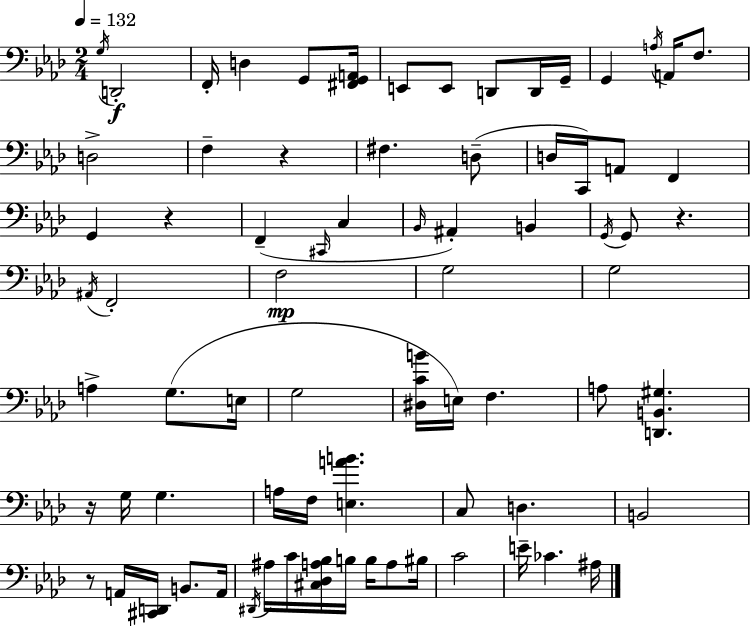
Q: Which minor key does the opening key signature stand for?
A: F minor